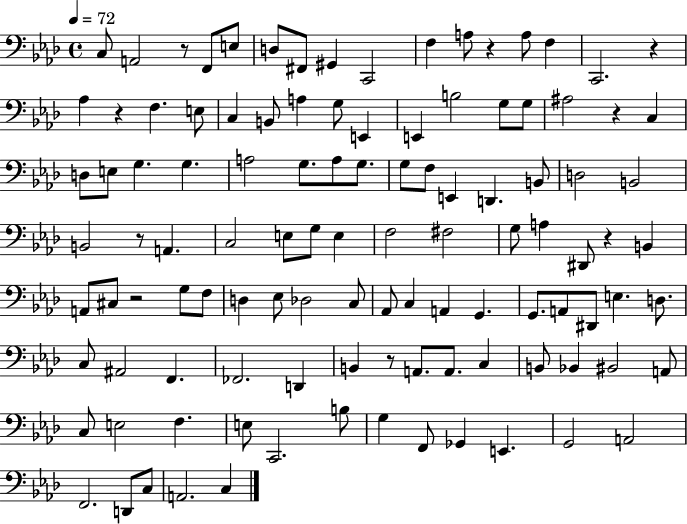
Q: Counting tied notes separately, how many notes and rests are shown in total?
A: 110